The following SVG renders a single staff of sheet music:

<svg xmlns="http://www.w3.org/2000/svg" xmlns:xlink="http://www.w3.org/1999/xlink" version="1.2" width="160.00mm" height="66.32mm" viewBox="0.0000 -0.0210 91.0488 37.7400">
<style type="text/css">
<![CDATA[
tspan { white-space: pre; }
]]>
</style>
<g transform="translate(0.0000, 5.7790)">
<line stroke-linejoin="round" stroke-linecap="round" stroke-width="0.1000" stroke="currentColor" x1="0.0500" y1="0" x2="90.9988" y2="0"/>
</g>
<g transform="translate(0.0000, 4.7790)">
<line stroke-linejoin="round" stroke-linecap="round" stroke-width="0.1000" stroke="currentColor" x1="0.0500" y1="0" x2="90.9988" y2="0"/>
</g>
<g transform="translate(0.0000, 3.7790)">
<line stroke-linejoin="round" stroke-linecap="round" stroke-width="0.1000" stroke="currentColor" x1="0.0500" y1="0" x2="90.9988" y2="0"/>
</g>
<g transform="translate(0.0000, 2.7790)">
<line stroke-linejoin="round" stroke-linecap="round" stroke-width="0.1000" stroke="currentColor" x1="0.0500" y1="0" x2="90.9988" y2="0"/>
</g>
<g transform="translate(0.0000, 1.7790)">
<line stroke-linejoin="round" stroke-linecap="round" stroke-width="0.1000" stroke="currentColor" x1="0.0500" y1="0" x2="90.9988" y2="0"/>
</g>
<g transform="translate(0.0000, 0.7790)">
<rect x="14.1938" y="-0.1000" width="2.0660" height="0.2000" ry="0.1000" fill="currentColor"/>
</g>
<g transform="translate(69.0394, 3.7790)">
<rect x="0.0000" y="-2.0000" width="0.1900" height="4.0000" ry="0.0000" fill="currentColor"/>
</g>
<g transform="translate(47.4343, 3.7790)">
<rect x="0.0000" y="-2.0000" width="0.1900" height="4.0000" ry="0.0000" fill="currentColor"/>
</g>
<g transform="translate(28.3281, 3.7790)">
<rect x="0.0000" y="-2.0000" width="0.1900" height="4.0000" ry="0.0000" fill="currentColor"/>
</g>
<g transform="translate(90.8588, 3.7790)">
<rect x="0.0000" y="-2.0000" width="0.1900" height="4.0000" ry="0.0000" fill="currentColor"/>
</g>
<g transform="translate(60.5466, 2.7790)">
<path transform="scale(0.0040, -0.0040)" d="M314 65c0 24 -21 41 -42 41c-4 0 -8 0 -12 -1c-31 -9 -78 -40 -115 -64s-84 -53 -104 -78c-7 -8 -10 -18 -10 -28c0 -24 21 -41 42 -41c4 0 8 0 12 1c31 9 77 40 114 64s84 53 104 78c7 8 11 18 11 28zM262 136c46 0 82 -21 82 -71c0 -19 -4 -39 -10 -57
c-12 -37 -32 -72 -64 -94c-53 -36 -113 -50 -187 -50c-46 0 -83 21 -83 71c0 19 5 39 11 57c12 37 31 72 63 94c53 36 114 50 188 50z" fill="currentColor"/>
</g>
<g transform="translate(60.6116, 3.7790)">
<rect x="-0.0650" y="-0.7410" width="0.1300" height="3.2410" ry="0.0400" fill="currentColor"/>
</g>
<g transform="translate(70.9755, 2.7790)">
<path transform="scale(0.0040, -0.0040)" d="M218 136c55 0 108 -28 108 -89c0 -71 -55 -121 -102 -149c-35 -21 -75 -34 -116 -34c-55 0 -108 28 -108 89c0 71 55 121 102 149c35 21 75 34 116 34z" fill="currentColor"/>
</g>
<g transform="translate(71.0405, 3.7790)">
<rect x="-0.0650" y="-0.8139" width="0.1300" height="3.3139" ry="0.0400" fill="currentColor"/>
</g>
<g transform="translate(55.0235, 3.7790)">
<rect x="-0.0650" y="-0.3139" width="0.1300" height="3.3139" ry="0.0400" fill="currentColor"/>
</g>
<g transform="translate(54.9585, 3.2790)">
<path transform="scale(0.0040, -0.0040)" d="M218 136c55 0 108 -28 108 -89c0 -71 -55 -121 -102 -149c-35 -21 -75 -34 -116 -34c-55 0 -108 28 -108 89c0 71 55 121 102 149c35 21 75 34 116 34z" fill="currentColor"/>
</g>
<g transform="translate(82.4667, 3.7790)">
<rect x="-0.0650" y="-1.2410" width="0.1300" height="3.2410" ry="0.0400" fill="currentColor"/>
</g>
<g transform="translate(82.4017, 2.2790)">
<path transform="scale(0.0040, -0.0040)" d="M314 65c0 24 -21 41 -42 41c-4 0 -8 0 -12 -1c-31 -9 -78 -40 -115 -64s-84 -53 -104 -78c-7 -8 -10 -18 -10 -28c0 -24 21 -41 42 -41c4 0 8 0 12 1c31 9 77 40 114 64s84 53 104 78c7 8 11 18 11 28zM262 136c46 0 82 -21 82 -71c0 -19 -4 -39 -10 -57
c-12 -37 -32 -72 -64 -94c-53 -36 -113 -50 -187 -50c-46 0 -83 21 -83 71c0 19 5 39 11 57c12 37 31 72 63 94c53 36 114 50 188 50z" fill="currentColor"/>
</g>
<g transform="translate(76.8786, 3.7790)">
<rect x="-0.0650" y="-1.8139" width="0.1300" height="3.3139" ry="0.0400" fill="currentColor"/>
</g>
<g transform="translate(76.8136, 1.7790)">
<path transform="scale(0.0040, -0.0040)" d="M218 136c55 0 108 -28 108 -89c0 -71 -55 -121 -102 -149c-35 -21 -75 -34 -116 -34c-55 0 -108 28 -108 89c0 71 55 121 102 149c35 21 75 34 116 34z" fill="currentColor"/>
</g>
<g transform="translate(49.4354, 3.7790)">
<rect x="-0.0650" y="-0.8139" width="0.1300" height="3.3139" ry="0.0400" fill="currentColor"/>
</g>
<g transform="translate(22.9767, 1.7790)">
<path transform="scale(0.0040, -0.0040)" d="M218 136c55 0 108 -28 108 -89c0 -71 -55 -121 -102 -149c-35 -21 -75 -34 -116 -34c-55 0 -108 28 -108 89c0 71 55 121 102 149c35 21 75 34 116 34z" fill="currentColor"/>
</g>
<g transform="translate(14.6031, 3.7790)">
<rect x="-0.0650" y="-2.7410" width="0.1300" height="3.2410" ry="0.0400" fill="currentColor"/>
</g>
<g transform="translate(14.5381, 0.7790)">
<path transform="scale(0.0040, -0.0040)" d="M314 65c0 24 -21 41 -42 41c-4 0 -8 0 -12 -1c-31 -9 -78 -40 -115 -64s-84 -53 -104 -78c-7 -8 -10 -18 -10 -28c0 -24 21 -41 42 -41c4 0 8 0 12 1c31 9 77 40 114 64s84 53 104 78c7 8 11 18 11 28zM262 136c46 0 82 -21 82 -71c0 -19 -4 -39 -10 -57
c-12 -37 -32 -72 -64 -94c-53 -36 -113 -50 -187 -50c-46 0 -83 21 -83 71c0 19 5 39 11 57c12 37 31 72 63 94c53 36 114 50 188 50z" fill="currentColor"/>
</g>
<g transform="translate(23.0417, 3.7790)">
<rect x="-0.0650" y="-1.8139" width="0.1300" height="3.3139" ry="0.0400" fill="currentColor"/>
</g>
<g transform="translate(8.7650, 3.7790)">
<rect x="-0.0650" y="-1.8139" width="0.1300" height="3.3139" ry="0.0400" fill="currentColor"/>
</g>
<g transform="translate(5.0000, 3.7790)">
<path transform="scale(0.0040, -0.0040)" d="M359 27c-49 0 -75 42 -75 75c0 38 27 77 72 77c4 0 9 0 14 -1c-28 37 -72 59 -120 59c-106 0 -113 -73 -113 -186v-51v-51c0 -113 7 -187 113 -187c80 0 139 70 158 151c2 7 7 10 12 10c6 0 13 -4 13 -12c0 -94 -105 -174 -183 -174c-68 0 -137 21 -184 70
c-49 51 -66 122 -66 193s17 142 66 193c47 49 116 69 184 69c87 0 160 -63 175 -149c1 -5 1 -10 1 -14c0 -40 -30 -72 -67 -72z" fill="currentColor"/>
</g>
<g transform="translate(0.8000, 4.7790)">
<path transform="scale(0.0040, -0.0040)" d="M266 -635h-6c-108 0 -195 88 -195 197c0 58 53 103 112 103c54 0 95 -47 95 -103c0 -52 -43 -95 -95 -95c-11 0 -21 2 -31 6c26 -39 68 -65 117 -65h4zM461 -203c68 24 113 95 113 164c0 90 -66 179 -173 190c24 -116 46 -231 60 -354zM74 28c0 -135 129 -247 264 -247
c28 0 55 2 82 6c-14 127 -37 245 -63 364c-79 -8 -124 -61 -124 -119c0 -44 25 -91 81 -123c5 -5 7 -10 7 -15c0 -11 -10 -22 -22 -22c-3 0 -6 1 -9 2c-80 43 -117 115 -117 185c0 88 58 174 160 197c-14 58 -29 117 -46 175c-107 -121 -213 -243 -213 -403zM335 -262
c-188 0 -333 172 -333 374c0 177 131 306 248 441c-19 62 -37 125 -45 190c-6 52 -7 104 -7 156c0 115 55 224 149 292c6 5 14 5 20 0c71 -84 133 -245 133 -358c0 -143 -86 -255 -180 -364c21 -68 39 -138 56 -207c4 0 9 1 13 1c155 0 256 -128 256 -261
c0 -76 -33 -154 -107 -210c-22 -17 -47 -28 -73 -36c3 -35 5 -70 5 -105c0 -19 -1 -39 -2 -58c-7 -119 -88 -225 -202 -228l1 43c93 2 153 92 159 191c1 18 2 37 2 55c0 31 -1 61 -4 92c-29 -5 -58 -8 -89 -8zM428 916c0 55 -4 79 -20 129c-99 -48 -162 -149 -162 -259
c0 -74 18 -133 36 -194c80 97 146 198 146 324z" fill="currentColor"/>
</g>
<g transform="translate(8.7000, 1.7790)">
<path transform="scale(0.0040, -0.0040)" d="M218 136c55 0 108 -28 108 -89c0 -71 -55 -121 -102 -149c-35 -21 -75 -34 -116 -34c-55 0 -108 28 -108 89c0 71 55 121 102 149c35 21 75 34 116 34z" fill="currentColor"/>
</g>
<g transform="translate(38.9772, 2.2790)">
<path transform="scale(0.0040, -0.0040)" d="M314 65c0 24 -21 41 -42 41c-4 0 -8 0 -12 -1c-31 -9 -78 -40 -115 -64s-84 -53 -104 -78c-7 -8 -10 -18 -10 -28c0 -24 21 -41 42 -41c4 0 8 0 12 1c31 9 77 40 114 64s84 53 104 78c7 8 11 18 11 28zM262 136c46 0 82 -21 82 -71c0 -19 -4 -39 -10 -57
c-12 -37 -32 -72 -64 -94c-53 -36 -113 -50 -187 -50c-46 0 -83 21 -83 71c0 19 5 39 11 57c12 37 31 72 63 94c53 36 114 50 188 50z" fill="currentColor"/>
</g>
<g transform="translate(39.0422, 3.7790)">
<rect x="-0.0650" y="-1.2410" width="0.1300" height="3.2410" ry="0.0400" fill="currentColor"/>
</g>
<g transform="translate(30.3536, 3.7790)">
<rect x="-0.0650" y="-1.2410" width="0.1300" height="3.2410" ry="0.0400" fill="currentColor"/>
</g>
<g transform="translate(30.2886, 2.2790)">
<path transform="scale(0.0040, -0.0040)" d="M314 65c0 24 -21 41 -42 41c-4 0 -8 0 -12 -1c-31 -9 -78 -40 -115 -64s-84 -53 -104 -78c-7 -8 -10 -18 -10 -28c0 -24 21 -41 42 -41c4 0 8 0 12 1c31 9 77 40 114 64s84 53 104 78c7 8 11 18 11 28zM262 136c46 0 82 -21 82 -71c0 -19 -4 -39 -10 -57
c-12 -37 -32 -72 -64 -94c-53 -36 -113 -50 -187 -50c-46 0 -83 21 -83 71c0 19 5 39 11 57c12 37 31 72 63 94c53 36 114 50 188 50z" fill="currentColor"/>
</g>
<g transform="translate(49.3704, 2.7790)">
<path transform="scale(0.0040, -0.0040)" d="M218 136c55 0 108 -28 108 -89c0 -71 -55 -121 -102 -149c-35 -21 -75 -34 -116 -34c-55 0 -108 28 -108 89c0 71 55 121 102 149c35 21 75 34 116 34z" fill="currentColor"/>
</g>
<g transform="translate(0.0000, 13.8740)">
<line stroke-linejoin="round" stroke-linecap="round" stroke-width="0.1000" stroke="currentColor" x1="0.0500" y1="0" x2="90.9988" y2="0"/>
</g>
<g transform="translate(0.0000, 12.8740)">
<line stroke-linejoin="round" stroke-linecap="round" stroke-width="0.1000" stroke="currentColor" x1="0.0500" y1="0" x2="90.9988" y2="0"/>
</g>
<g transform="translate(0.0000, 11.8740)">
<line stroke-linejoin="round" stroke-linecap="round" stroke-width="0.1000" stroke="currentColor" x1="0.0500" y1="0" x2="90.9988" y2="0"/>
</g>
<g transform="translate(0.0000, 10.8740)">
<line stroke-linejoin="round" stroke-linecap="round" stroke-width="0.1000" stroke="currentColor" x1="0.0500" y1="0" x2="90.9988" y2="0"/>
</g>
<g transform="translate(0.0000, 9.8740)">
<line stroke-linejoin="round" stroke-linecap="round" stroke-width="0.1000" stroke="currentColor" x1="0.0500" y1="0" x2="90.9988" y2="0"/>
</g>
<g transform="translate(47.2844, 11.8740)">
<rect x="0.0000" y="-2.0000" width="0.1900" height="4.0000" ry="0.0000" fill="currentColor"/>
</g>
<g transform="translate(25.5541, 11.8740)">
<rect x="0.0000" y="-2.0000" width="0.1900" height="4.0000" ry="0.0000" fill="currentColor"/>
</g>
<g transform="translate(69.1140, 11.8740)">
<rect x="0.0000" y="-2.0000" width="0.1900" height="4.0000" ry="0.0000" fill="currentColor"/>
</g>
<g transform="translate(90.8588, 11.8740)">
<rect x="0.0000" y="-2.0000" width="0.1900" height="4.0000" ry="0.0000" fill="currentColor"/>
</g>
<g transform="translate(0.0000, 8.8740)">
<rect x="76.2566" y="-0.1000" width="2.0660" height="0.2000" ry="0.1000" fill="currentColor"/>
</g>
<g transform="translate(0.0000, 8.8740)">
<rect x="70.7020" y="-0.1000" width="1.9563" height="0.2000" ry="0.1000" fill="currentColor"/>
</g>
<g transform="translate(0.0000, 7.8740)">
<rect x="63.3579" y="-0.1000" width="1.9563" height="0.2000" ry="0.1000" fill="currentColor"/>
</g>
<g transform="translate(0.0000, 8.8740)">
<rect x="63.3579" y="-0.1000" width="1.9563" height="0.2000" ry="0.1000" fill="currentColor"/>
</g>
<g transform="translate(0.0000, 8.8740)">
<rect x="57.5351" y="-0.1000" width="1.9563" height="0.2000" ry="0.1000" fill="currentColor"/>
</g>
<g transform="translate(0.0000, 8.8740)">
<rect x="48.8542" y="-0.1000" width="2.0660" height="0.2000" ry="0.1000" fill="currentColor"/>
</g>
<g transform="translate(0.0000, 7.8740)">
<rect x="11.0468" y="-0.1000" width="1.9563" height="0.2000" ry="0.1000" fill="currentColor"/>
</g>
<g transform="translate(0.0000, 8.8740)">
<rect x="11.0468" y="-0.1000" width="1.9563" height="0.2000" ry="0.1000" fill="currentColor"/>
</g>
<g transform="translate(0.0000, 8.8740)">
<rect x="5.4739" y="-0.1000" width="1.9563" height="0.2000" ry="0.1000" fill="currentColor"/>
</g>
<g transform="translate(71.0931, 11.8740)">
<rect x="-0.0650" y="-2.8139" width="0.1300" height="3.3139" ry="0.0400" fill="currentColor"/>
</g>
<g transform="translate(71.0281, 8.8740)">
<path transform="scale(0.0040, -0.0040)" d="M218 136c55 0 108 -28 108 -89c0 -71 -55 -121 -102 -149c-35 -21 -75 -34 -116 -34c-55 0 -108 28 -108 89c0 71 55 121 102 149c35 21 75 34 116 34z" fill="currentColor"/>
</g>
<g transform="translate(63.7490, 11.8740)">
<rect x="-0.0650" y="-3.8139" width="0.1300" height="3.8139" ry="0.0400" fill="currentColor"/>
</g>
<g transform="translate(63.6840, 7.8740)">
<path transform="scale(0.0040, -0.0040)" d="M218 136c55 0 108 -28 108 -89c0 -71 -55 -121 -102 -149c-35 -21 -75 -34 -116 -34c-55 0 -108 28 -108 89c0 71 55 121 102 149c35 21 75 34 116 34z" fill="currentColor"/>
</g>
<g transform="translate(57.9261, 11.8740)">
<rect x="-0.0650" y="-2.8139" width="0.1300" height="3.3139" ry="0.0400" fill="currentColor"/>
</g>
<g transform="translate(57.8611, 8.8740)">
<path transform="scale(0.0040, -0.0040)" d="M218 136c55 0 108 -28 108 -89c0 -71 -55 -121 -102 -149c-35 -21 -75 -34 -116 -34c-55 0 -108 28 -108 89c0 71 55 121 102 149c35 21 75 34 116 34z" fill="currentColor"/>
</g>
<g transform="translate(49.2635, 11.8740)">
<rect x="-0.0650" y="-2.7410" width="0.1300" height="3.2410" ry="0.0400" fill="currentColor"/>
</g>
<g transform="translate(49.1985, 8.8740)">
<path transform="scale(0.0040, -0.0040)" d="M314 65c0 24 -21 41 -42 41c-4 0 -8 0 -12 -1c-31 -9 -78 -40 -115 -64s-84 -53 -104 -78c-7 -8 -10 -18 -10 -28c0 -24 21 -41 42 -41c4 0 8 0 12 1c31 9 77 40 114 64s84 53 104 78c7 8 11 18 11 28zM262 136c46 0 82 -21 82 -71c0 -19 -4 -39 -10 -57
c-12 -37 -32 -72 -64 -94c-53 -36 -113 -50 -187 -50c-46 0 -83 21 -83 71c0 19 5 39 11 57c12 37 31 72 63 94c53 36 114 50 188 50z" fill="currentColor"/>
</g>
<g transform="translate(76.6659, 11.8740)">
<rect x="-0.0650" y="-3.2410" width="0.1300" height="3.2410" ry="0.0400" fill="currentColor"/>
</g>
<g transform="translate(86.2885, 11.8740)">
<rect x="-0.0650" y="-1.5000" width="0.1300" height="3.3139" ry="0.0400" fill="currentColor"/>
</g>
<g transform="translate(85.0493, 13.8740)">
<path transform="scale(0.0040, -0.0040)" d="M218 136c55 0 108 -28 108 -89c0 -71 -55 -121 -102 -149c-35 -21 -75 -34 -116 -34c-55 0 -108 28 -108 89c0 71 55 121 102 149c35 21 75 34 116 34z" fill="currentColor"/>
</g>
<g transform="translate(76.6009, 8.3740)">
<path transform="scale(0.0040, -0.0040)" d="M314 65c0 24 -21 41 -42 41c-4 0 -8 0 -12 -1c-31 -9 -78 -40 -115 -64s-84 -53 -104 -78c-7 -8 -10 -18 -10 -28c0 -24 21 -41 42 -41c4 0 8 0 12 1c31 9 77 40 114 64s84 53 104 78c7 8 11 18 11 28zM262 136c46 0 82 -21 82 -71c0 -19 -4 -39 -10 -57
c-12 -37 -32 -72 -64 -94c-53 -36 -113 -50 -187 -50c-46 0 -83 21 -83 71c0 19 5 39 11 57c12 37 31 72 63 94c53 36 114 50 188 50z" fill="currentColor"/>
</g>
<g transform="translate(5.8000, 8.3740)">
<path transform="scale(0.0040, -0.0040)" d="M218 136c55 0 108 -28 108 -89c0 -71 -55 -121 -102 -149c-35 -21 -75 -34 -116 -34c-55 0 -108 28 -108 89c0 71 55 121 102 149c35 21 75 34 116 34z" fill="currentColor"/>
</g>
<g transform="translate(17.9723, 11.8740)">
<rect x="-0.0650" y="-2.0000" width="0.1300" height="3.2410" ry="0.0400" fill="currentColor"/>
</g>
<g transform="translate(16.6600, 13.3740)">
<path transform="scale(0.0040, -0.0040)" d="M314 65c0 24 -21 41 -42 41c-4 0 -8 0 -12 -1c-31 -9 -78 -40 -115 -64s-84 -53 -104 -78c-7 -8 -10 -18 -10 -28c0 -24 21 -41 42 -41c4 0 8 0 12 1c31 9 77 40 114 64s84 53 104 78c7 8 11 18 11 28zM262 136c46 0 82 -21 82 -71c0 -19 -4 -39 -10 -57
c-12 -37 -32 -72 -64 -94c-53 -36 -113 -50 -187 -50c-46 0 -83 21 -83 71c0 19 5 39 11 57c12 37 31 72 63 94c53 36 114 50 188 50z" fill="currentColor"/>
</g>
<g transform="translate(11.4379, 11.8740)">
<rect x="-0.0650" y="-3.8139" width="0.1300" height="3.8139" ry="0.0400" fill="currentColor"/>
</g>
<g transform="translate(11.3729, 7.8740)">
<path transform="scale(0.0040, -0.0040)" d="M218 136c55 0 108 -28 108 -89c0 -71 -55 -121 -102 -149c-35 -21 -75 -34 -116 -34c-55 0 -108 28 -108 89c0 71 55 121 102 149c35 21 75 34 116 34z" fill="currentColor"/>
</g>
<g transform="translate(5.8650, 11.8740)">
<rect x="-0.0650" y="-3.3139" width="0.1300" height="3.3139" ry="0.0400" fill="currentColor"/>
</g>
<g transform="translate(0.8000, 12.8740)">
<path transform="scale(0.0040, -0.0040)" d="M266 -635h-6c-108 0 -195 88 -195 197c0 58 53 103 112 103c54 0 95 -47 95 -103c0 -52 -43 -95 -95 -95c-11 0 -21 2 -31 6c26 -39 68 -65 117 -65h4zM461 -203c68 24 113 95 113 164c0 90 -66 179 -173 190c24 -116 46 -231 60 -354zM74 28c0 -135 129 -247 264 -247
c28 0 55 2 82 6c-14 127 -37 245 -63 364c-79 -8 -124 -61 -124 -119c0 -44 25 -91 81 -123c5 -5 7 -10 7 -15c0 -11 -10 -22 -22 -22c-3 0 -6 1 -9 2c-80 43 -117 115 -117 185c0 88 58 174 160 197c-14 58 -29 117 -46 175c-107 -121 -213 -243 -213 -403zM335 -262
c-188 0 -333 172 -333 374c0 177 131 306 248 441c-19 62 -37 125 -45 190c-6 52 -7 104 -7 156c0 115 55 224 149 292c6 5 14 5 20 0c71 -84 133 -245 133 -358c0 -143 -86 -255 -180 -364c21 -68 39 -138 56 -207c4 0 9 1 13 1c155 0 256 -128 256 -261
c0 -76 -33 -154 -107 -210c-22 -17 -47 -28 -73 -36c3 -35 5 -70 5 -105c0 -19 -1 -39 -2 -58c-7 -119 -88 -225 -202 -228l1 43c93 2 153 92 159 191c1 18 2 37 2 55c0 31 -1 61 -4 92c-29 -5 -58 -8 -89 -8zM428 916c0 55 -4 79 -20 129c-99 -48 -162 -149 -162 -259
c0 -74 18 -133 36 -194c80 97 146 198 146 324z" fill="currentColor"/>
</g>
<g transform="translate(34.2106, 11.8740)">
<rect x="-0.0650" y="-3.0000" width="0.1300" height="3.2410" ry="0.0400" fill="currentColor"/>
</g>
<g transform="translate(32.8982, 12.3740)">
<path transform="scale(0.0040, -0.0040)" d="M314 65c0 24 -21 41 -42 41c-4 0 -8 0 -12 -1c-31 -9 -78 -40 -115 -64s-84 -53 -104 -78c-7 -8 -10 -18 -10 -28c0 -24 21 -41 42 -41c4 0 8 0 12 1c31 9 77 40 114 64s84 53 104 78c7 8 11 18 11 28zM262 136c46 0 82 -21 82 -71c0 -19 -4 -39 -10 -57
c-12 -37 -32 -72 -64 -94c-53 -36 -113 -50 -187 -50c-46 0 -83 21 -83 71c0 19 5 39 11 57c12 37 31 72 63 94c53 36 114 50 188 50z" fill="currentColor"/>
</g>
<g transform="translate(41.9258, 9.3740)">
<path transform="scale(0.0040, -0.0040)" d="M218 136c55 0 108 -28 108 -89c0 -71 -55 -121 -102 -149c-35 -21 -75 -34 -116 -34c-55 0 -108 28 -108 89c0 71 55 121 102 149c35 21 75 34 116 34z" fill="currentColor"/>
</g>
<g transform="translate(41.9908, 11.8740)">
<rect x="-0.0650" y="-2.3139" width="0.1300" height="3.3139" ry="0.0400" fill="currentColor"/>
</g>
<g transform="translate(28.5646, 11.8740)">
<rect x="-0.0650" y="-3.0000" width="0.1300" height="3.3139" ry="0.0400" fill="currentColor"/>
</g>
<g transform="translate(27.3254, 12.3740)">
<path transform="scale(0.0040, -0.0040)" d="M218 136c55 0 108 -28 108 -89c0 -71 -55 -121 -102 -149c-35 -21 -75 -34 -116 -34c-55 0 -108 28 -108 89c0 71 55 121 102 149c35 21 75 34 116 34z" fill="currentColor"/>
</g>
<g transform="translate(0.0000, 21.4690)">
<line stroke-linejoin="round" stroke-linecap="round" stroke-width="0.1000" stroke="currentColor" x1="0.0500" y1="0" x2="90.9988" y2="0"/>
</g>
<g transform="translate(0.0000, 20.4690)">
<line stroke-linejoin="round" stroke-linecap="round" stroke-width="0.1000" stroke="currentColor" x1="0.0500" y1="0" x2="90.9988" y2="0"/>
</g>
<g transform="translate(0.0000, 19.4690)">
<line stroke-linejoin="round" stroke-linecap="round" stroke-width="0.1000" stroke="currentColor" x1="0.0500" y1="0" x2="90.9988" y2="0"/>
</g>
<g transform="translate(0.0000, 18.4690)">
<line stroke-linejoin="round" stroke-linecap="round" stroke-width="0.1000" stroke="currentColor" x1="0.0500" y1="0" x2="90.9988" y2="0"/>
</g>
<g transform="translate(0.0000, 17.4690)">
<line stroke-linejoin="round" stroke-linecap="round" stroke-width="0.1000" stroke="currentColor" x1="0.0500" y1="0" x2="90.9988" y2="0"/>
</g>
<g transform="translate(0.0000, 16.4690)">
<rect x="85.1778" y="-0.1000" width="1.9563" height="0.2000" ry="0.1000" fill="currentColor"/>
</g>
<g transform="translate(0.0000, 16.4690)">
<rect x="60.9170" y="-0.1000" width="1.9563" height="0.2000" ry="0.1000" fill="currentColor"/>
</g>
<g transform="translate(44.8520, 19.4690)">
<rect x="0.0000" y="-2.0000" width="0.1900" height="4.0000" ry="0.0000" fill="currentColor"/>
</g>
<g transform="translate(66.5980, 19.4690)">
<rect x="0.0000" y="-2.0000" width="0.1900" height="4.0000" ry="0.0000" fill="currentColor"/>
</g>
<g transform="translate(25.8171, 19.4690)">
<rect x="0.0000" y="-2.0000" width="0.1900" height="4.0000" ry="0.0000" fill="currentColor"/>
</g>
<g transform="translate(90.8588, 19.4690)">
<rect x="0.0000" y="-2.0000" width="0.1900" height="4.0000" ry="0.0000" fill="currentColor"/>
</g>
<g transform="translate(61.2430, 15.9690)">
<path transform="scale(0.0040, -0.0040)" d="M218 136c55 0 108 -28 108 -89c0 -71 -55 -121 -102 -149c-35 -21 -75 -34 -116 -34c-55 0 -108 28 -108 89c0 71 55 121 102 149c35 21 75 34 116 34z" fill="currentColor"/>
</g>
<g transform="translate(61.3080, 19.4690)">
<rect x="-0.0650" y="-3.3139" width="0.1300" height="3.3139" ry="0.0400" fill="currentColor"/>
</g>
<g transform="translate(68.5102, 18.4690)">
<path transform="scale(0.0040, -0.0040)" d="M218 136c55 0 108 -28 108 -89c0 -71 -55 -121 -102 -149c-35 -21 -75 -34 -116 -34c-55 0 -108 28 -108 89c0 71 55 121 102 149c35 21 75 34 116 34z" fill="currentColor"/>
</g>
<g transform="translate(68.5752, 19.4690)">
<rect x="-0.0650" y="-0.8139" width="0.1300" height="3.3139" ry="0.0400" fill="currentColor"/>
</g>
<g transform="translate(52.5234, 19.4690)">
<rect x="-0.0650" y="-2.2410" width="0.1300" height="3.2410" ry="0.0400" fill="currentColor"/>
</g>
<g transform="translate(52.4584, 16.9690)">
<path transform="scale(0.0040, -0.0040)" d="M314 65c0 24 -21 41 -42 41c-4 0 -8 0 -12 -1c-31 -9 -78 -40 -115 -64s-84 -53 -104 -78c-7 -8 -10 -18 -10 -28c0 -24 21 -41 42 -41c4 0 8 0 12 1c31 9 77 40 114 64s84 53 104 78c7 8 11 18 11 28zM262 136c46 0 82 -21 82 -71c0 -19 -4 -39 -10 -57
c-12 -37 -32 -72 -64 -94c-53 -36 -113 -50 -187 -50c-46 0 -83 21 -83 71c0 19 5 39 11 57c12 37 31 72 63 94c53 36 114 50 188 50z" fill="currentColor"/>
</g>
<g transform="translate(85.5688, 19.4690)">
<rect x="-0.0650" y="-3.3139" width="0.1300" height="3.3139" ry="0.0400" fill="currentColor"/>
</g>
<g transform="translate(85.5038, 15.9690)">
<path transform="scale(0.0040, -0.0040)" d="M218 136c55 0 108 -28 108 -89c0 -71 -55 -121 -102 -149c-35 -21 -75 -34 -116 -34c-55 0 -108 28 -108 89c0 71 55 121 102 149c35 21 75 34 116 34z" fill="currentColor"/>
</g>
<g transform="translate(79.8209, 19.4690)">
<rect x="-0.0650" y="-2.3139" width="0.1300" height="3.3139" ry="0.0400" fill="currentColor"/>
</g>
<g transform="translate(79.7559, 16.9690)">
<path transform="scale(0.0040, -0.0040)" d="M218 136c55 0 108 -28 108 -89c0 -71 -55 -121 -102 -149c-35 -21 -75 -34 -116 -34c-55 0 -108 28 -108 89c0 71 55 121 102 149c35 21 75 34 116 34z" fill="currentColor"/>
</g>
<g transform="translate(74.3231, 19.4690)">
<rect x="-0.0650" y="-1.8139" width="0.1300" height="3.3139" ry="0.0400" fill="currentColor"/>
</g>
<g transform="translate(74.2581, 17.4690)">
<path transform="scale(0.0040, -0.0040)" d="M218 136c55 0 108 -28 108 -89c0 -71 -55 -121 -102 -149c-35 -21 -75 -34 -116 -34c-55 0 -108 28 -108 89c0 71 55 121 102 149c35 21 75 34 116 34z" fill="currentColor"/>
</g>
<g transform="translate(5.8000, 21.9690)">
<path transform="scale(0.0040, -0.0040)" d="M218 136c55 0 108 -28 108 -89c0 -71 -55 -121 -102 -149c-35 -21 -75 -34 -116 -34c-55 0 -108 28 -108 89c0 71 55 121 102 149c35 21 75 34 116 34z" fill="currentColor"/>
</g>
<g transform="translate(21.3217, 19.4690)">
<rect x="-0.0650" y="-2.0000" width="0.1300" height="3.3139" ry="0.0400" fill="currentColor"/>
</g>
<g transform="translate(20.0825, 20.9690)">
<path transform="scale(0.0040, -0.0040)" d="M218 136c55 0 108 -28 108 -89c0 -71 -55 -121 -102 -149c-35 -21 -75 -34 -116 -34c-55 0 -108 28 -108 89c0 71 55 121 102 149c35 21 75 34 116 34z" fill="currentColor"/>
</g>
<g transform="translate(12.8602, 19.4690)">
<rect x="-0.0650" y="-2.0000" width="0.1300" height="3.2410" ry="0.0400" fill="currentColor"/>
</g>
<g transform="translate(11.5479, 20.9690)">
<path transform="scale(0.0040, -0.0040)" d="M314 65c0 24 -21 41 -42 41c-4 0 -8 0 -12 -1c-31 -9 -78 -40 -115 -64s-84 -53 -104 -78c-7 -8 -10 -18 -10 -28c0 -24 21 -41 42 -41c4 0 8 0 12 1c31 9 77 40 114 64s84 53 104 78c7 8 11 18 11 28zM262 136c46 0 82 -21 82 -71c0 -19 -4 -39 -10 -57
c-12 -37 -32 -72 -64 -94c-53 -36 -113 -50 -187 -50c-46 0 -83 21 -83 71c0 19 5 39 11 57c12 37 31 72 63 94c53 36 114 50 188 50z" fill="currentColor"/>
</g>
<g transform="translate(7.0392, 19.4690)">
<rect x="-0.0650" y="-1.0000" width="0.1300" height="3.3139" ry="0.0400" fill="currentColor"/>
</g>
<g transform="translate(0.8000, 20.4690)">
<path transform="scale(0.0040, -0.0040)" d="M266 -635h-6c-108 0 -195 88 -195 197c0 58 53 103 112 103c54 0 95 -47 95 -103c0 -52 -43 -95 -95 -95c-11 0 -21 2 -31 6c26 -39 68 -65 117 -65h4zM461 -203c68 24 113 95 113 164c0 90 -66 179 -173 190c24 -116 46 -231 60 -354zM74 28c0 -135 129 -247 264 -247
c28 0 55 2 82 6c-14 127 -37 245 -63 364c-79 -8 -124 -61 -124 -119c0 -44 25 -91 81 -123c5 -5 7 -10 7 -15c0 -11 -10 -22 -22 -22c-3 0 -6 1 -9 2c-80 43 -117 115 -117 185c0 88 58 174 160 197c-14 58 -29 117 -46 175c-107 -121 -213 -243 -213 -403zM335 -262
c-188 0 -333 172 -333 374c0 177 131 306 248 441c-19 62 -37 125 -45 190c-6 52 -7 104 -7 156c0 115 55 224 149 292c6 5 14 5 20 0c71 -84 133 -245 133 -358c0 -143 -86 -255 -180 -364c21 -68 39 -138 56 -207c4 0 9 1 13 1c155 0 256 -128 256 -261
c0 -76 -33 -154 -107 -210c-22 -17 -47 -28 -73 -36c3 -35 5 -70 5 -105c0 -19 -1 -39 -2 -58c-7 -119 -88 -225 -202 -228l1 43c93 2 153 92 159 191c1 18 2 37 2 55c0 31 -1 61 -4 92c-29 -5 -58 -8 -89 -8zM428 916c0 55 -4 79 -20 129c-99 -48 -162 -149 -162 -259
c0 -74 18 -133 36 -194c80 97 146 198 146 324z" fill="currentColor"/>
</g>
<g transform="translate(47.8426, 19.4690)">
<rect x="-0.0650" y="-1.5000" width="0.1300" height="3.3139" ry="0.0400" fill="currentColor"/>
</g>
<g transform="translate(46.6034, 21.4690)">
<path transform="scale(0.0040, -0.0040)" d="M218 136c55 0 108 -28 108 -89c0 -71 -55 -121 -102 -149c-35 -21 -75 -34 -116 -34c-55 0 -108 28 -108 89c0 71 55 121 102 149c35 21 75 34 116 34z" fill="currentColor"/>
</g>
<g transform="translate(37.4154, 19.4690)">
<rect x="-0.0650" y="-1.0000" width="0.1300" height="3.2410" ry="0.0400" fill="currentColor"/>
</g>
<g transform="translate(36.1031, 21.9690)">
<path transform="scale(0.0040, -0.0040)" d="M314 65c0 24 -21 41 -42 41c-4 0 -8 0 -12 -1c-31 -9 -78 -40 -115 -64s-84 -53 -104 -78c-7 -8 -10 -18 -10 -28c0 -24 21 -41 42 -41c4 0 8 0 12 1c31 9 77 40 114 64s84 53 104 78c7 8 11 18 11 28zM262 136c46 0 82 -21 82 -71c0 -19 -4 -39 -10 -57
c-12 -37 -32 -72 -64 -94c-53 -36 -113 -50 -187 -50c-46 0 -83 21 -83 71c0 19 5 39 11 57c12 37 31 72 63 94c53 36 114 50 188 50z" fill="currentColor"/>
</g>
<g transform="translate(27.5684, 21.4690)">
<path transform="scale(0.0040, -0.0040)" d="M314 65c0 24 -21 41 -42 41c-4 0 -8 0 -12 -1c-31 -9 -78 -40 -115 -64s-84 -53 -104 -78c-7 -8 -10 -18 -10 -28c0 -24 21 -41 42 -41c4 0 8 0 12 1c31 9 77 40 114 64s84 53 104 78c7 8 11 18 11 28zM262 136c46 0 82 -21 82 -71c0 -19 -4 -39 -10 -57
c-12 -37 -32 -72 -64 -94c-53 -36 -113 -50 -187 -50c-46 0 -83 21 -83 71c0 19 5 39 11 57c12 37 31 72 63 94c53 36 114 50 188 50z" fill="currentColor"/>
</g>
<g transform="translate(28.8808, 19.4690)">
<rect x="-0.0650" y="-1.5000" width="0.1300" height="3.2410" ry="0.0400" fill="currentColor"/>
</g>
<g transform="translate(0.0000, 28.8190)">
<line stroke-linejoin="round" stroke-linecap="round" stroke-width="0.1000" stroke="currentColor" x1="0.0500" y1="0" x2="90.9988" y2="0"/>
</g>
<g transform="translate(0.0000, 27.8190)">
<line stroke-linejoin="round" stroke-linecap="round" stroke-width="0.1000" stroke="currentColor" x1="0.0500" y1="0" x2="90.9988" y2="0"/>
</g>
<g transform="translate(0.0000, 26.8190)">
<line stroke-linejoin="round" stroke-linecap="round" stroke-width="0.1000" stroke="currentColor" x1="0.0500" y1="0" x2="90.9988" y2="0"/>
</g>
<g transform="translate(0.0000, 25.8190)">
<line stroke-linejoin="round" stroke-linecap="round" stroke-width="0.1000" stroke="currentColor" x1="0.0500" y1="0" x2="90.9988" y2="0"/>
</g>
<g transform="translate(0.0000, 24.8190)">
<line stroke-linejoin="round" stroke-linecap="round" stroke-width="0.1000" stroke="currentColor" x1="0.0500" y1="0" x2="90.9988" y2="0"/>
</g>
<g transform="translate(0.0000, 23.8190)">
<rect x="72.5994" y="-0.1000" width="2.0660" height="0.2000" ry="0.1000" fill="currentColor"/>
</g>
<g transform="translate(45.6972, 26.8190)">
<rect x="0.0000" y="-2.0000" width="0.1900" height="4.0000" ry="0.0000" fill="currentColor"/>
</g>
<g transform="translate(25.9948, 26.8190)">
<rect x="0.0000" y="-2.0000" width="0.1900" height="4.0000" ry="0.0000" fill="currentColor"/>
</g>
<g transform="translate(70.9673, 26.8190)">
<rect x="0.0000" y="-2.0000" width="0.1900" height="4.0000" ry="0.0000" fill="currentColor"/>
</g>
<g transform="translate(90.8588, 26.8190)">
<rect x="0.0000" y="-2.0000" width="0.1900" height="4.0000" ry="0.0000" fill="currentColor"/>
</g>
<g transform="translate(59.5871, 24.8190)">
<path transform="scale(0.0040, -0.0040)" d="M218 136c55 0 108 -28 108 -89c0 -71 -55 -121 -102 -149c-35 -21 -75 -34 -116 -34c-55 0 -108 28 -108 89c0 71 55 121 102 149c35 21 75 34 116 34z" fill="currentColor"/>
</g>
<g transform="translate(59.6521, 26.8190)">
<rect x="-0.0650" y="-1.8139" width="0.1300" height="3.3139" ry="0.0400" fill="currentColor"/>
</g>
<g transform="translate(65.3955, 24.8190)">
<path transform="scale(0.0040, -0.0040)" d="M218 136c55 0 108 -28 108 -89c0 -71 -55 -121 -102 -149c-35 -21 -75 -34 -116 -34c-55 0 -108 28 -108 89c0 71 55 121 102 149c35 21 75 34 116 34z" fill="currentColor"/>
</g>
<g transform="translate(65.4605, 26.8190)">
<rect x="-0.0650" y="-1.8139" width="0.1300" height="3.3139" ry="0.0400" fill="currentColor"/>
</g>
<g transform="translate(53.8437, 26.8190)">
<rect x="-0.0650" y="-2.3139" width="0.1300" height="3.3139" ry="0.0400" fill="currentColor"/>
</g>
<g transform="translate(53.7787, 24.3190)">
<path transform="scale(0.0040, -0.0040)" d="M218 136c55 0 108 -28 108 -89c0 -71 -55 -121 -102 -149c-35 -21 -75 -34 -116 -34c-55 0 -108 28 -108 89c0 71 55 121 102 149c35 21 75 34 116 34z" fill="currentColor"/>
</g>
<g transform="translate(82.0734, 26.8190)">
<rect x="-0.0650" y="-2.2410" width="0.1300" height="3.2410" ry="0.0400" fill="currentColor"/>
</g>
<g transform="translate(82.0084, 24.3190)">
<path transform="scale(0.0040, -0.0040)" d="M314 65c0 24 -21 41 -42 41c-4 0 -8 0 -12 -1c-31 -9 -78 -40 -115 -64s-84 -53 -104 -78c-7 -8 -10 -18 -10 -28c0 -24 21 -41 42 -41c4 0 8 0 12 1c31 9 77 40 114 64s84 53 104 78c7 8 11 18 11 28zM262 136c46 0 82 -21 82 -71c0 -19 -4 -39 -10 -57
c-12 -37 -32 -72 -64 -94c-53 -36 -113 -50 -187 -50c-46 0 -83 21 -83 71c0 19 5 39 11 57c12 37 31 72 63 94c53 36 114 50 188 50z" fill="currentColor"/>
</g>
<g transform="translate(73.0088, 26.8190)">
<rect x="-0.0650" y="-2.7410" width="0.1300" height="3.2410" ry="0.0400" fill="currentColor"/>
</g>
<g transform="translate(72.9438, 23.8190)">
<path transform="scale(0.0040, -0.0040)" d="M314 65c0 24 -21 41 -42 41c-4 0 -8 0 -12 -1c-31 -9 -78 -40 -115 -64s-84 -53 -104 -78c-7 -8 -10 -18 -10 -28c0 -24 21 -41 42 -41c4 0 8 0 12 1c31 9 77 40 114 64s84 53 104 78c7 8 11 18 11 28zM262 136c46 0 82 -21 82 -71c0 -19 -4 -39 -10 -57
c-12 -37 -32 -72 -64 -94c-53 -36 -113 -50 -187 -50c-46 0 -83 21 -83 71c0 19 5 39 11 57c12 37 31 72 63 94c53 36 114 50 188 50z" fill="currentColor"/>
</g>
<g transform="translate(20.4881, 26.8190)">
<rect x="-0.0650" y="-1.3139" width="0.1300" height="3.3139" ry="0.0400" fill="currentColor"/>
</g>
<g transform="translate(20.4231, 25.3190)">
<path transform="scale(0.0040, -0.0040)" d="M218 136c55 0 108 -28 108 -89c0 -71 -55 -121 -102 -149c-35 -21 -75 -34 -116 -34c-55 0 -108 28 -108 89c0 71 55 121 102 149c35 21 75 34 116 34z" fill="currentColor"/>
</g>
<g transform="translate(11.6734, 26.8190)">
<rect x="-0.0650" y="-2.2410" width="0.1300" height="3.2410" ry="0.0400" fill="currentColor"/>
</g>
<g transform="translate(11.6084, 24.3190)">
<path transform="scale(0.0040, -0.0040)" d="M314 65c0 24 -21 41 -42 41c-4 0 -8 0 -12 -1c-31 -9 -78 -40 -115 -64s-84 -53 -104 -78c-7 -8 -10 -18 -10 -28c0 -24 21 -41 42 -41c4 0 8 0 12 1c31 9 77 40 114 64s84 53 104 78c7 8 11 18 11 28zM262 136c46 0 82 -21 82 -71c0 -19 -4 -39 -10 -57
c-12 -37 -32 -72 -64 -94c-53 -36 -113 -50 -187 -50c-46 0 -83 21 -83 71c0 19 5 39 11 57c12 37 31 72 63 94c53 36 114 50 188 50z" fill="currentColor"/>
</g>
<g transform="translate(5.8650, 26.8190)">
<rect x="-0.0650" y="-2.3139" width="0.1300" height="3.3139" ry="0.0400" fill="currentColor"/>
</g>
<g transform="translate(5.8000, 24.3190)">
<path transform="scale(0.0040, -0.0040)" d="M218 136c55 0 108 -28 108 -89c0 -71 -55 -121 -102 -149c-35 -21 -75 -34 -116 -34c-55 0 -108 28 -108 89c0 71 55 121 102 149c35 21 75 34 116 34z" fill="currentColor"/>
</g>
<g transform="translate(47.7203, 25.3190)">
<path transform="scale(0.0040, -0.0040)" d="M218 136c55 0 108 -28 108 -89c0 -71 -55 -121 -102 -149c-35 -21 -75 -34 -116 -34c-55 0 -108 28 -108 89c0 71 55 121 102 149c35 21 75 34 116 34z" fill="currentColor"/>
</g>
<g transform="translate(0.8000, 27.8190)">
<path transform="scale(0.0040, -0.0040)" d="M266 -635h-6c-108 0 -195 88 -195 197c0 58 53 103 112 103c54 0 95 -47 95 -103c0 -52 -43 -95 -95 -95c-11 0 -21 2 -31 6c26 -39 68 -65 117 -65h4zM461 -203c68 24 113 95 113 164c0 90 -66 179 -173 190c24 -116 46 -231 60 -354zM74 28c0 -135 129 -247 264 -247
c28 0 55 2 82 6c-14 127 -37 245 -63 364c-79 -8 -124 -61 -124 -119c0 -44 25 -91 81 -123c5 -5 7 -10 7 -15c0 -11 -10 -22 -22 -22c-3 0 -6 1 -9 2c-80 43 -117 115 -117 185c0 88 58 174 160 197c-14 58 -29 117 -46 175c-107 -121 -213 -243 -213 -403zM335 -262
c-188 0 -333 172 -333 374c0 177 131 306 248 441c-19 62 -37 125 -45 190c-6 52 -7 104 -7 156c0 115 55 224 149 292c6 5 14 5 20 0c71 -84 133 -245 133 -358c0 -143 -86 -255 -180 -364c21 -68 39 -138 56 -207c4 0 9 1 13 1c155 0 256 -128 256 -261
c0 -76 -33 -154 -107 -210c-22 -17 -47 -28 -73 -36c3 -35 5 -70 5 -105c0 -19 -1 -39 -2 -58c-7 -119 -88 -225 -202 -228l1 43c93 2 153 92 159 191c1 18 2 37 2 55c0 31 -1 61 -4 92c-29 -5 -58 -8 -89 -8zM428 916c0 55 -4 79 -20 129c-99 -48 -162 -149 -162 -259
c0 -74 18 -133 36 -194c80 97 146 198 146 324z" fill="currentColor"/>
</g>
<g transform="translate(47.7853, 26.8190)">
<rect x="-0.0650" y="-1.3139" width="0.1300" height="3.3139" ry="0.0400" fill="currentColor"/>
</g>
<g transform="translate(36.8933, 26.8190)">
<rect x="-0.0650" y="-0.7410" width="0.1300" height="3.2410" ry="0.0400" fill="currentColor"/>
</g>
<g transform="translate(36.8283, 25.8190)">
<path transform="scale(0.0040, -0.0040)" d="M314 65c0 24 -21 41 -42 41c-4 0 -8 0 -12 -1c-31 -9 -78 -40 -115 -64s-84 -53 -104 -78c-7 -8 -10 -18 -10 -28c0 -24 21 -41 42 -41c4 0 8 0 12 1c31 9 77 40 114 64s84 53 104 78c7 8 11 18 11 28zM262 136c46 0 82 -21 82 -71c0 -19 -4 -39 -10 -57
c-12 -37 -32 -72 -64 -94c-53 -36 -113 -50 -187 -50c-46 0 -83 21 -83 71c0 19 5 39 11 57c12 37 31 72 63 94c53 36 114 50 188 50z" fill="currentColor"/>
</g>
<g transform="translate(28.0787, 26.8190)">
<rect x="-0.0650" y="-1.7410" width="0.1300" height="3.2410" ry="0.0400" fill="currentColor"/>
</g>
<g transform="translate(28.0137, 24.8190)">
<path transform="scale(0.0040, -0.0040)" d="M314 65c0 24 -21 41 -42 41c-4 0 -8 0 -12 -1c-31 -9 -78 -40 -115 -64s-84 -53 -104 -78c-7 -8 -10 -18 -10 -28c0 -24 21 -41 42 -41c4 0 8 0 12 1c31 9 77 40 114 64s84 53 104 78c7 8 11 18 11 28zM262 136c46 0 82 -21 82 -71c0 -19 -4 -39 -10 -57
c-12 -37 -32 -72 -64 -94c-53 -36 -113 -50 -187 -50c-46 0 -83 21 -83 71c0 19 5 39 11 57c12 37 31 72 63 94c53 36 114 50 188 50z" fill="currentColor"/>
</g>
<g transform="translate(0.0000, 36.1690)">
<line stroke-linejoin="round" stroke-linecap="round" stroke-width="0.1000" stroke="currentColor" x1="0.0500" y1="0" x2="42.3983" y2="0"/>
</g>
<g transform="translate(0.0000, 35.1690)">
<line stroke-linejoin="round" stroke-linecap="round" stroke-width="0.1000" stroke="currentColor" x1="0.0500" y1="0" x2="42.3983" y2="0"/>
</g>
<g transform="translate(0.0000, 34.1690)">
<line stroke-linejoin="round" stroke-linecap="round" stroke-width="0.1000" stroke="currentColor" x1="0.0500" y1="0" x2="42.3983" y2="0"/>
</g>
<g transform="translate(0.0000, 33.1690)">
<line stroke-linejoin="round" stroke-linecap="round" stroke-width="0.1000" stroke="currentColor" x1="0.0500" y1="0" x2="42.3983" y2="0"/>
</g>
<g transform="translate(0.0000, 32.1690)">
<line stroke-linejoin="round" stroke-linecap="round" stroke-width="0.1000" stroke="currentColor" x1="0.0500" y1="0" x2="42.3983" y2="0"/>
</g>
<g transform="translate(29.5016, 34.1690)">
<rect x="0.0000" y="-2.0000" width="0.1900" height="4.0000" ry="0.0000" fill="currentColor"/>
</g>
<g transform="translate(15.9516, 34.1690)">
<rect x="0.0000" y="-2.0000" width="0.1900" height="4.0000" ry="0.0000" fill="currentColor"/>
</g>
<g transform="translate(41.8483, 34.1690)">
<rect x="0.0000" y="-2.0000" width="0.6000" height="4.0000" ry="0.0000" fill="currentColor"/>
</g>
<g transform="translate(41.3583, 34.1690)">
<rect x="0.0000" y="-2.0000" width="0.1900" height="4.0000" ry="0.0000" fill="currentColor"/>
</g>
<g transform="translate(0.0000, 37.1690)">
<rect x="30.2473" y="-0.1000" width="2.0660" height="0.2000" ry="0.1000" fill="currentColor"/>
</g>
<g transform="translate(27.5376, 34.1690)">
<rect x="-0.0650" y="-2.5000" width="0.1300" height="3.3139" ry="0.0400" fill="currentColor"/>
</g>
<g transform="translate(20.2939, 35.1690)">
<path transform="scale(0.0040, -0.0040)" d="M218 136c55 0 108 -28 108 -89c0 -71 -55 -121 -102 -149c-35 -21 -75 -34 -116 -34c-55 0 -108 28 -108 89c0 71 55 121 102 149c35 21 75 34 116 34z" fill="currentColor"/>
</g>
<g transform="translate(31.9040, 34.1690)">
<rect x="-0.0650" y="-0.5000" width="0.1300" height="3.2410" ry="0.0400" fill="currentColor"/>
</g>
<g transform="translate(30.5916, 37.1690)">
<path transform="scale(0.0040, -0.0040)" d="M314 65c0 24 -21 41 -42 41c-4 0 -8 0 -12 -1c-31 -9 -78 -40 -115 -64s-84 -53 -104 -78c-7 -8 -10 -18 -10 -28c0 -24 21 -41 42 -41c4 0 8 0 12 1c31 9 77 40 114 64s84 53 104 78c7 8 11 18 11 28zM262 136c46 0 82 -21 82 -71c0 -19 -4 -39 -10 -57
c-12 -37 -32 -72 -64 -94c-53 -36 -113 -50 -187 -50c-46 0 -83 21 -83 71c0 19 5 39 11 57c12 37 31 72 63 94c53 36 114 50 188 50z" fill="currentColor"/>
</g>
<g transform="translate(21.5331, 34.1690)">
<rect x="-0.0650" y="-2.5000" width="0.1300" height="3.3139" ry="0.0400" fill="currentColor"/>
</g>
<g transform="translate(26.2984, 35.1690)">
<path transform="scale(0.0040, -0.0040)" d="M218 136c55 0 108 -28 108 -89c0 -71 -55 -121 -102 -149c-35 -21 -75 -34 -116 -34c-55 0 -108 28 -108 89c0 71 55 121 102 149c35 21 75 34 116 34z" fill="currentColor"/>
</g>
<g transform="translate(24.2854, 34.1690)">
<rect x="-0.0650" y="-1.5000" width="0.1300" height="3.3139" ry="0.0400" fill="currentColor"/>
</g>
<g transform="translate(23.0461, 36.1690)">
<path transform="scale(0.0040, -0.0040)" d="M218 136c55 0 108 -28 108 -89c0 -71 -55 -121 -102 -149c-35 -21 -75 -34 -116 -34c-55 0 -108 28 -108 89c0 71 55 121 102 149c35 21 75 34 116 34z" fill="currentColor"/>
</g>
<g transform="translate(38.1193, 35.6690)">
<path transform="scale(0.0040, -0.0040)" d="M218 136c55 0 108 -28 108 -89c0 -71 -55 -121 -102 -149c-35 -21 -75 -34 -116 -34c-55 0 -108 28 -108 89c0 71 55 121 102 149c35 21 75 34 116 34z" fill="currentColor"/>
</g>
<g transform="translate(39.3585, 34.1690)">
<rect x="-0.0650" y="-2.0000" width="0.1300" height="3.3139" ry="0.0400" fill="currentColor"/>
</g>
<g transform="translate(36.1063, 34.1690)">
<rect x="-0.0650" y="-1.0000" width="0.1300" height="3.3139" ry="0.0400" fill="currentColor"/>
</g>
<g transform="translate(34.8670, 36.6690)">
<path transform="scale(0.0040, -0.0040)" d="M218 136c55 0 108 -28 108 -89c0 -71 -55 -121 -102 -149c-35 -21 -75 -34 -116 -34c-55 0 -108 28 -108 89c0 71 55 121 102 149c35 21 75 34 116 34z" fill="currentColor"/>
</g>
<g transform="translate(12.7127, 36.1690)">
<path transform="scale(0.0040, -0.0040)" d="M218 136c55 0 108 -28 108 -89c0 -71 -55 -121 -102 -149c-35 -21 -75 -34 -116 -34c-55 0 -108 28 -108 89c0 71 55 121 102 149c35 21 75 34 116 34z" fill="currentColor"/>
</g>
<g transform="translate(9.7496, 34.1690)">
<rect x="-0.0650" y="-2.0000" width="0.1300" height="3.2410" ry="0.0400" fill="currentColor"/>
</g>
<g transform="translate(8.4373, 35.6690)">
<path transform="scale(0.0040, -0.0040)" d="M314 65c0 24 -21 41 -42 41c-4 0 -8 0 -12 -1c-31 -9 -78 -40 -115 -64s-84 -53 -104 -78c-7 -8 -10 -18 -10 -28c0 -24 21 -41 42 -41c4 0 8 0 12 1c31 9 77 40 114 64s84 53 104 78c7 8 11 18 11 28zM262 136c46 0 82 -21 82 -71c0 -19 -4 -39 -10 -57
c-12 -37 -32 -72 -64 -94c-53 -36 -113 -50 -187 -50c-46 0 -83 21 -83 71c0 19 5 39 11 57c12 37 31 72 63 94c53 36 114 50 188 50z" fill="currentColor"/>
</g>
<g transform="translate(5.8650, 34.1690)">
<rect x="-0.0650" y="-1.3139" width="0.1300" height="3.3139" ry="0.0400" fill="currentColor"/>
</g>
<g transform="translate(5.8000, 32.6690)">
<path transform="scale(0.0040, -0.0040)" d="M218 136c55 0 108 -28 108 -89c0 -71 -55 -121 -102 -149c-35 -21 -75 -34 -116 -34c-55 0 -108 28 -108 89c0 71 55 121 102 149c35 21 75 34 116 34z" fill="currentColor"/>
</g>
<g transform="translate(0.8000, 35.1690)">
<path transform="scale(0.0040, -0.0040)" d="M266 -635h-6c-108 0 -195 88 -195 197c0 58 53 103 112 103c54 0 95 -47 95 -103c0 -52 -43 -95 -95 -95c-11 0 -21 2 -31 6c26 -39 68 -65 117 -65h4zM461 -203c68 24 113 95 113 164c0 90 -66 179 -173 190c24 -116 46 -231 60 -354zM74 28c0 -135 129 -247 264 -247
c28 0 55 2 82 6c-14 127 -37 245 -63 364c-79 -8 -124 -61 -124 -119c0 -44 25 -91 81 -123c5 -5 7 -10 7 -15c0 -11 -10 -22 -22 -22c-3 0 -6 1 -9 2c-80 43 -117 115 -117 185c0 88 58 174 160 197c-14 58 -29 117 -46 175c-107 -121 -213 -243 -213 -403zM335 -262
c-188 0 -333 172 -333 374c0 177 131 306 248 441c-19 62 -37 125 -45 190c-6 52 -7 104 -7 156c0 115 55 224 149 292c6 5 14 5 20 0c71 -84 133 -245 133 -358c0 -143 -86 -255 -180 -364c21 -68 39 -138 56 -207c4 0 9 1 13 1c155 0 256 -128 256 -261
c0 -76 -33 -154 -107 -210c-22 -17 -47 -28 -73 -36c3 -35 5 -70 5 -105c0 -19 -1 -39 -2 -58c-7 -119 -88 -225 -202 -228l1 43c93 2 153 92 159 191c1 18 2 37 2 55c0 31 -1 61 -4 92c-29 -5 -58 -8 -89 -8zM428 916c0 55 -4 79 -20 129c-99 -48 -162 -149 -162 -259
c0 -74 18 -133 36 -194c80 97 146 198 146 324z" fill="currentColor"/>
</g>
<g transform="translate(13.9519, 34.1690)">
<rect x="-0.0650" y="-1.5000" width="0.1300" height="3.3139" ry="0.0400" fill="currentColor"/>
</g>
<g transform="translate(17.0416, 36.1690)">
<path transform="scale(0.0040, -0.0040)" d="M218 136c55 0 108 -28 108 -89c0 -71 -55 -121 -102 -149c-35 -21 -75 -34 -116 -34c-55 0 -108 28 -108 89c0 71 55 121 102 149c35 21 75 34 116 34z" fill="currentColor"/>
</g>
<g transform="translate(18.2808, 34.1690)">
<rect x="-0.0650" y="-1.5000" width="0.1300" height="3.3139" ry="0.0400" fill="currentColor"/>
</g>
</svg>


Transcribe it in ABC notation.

X:1
T:
M:C
L:1/8
K:C
f2 a4 f2 | e4 e4 | d2 c2 d4 | d2 f2 e4 |
b2 c'2 F4 | A2 A4 g2 | a4 a2 c'2 | a2 b4 E2 |
D2 F4 F2 | E4 D4 | E2 g4 b2 | d2 f2 g2 b2 |
g2 g4 e2 | f4 d4 | e2 g2 f2 f2 | a4 g4 |
e2 F4 E2 | E2 G2 E2 G2 | C4 D2 F2 |]